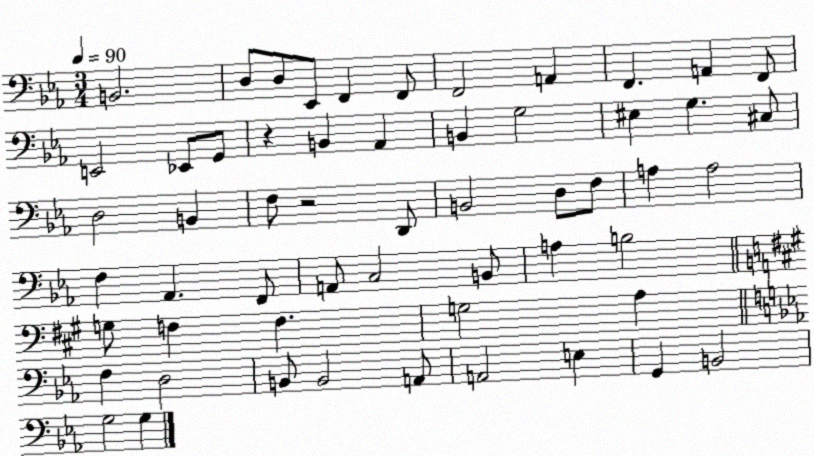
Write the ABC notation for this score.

X:1
T:
M:3/4
L:1/8
Q:1/4=90
K:Eb clef=bass
=B,,6 | D, D, E,, F,,2 F,, | F,,4 =A,,2 | F,,3 =A,,2 F,, |
=E,,4 _E,, G,, | z2 =B,,2 A,,2 | =B,,2 G,4 | ^E,2 G,3 ^C, |
D,4 =B,,2 | F, z4 D,, | =B,,4 D, F, | =A,2 =A,4 |
F,2 A,,3 F,, | =A,, C,4 =B,, | =A,2 =B,4 ||
K:A clef=bass
=G, =F,2 =F,3 | =G,4 A,2 ||
K:Cm clef=bass
F,2 D,4 | =B,, =B,,4 =A,, | =A,,4 =E,2 | G,,2 =B,,4 |
G,4 G,2 |]